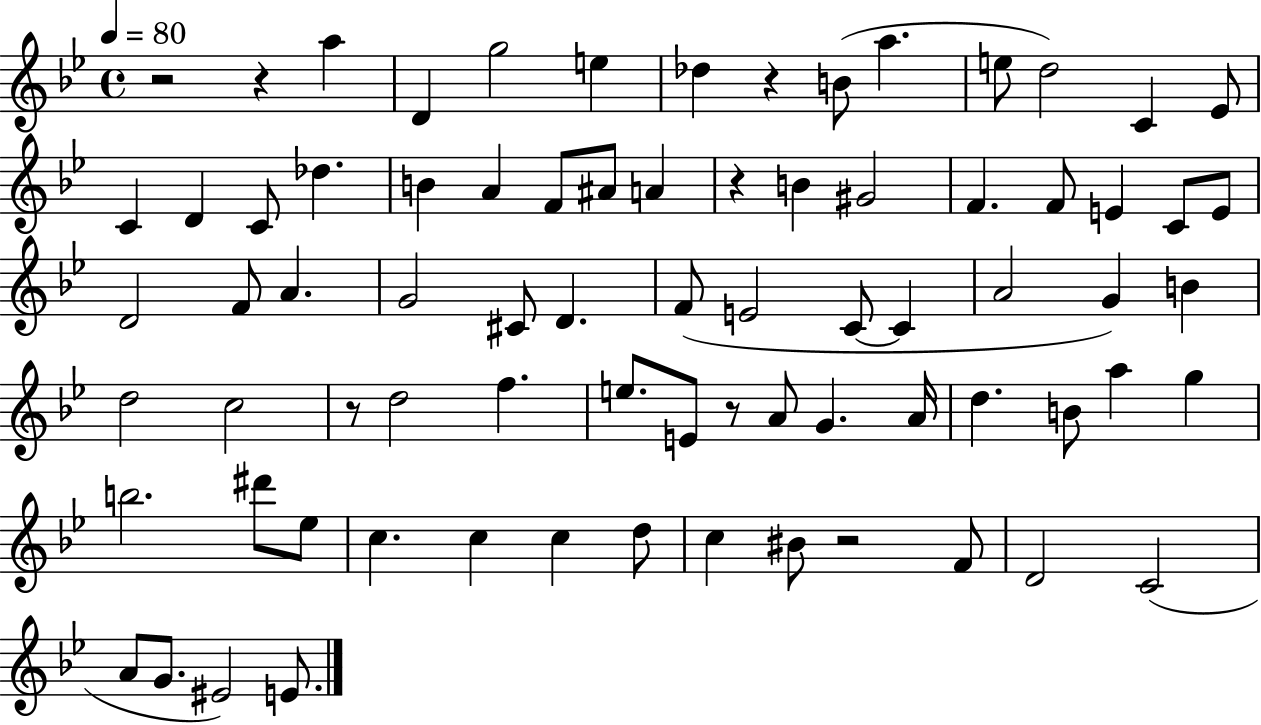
{
  \clef treble
  \time 4/4
  \defaultTimeSignature
  \key bes \major
  \tempo 4 = 80
  r2 r4 a''4 | d'4 g''2 e''4 | des''4 r4 b'8( a''4. | e''8 d''2) c'4 ees'8 | \break c'4 d'4 c'8 des''4. | b'4 a'4 f'8 ais'8 a'4 | r4 b'4 gis'2 | f'4. f'8 e'4 c'8 e'8 | \break d'2 f'8 a'4. | g'2 cis'8 d'4. | f'8( e'2 c'8~ c'4 | a'2 g'4) b'4 | \break d''2 c''2 | r8 d''2 f''4. | e''8. e'8 r8 a'8 g'4. a'16 | d''4. b'8 a''4 g''4 | \break b''2. dis'''8 ees''8 | c''4. c''4 c''4 d''8 | c''4 bis'8 r2 f'8 | d'2 c'2( | \break a'8 g'8. eis'2) e'8. | \bar "|."
}